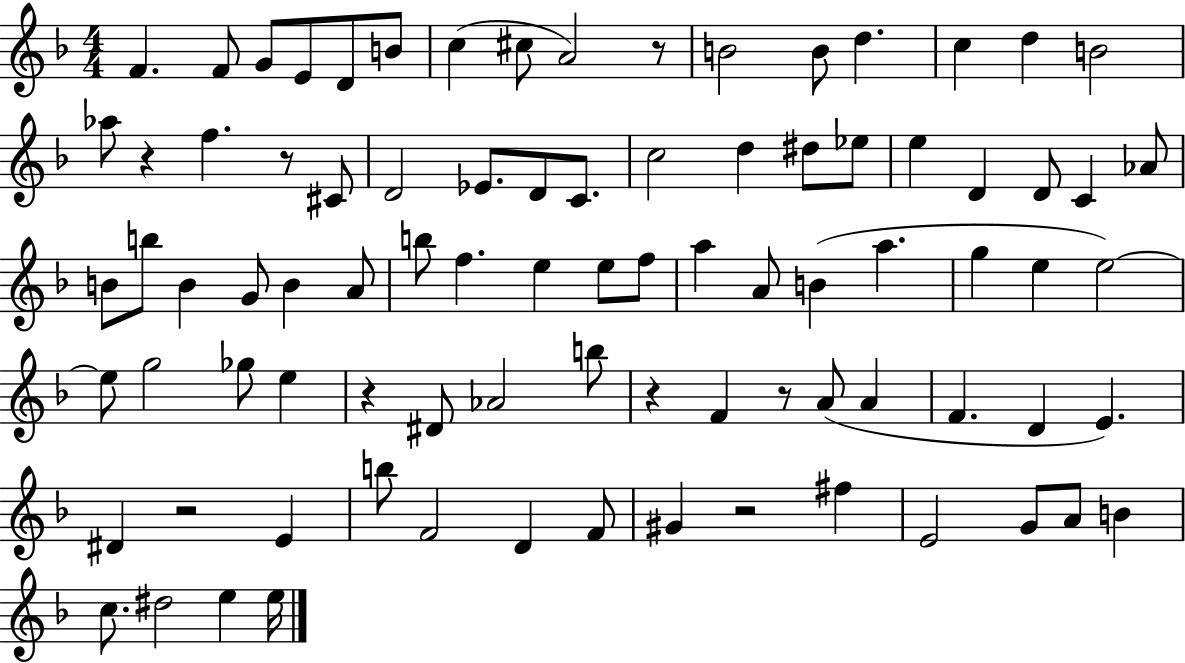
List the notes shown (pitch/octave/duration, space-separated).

F4/q. F4/e G4/e E4/e D4/e B4/e C5/q C#5/e A4/h R/e B4/h B4/e D5/q. C5/q D5/q B4/h Ab5/e R/q F5/q. R/e C#4/e D4/h Eb4/e. D4/e C4/e. C5/h D5/q D#5/e Eb5/e E5/q D4/q D4/e C4/q Ab4/e B4/e B5/e B4/q G4/e B4/q A4/e B5/e F5/q. E5/q E5/e F5/e A5/q A4/e B4/q A5/q. G5/q E5/q E5/h E5/e G5/h Gb5/e E5/q R/q D#4/e Ab4/h B5/e R/q F4/q R/e A4/e A4/q F4/q. D4/q E4/q. D#4/q R/h E4/q B5/e F4/h D4/q F4/e G#4/q R/h F#5/q E4/h G4/e A4/e B4/q C5/e. D#5/h E5/q E5/s